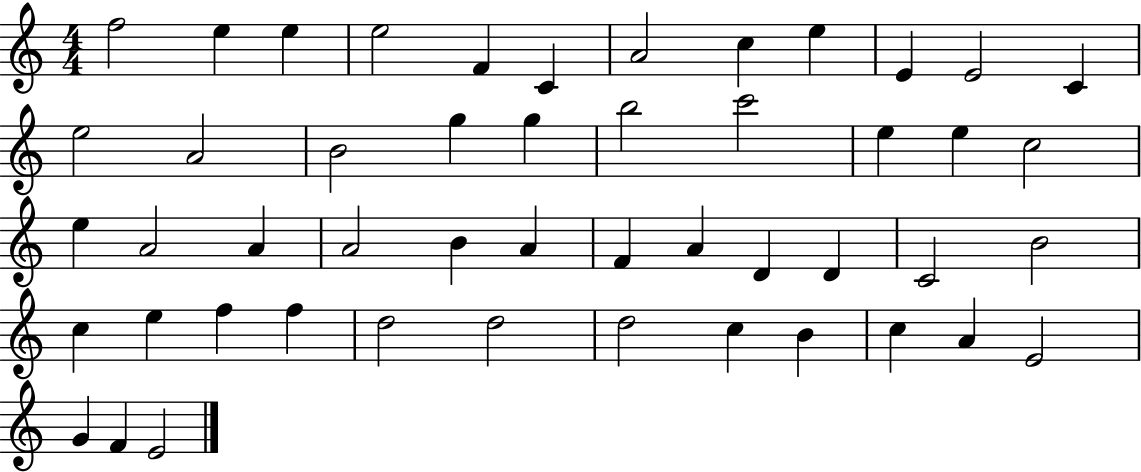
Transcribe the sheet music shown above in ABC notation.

X:1
T:
M:4/4
L:1/8
K:C
f4 e2 e2 | e4 F2 C2 | A4 c2 e2 | E2 E4 C2 |
e4 A4 | B4 g2 g2 | b4 c'4 | e2 e2 c4 |
e2 A4 A2 | A4 B2 A2 | F2 A2 D2 D2 | C4 B4 |
c2 e2 f2 f2 | d4 d4 | d4 c2 B2 | c2 A2 E4 |
G2 F2 E4 |]